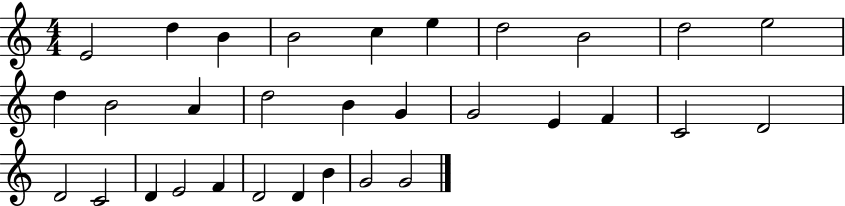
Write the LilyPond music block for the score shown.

{
  \clef treble
  \numericTimeSignature
  \time 4/4
  \key c \major
  e'2 d''4 b'4 | b'2 c''4 e''4 | d''2 b'2 | d''2 e''2 | \break d''4 b'2 a'4 | d''2 b'4 g'4 | g'2 e'4 f'4 | c'2 d'2 | \break d'2 c'2 | d'4 e'2 f'4 | d'2 d'4 b'4 | g'2 g'2 | \break \bar "|."
}